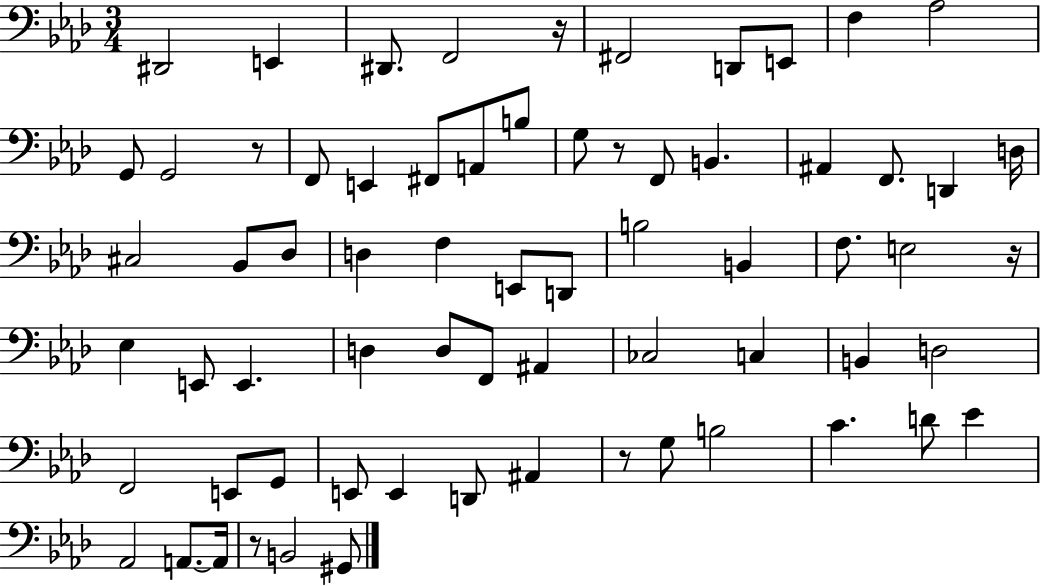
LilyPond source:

{
  \clef bass
  \numericTimeSignature
  \time 3/4
  \key aes \major
  dis,2 e,4 | dis,8. f,2 r16 | fis,2 d,8 e,8 | f4 aes2 | \break g,8 g,2 r8 | f,8 e,4 fis,8 a,8 b8 | g8 r8 f,8 b,4. | ais,4 f,8. d,4 d16 | \break cis2 bes,8 des8 | d4 f4 e,8 d,8 | b2 b,4 | f8. e2 r16 | \break ees4 e,8 e,4. | d4 d8 f,8 ais,4 | ces2 c4 | b,4 d2 | \break f,2 e,8 g,8 | e,8 e,4 d,8 ais,4 | r8 g8 b2 | c'4. d'8 ees'4 | \break aes,2 a,8.~ a,16 | r8 b,2 gis,8 | \bar "|."
}